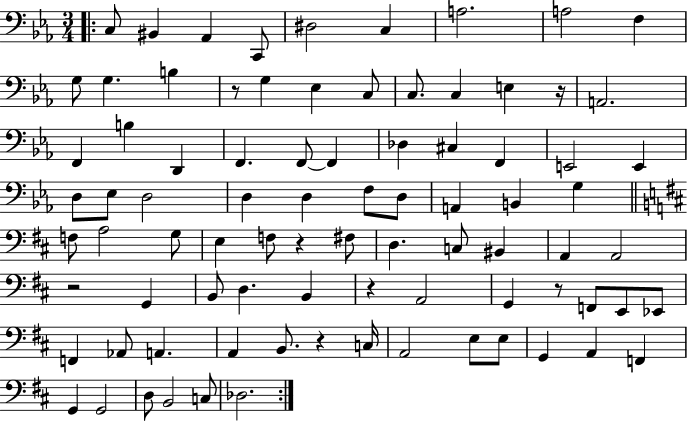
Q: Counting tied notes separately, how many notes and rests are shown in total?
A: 85